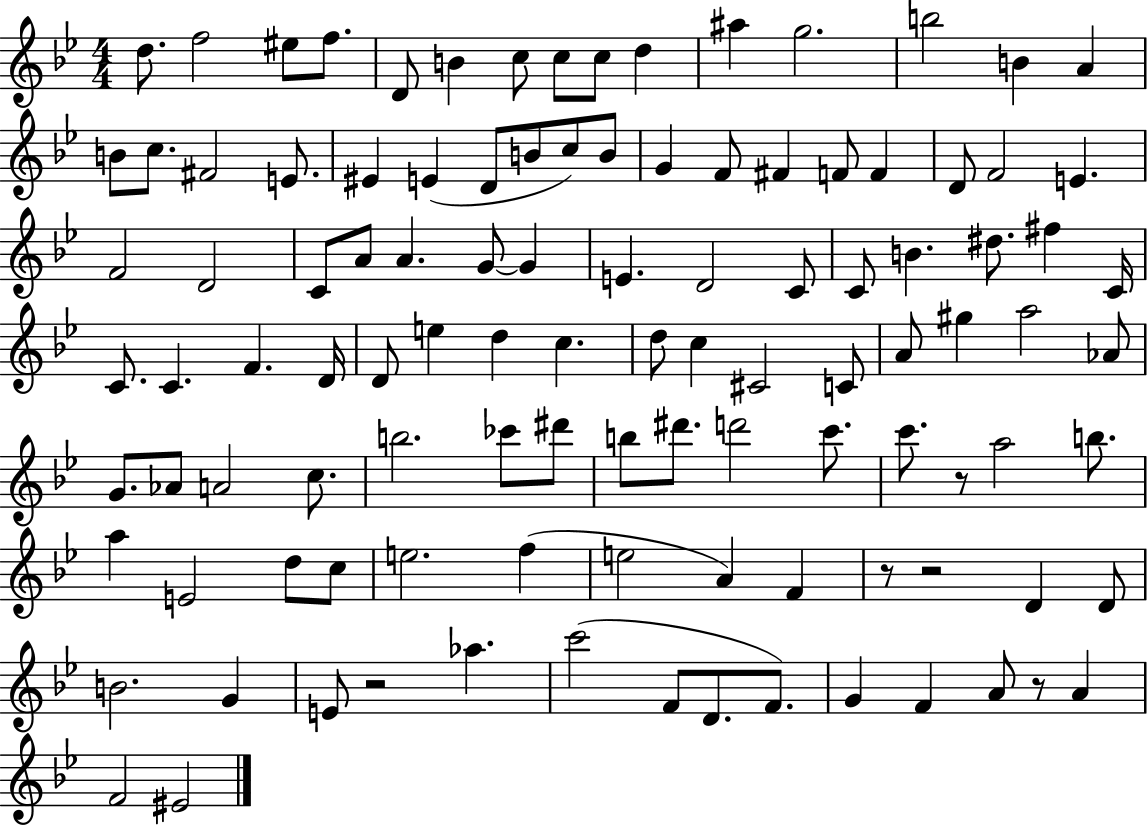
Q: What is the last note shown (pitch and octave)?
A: E#4